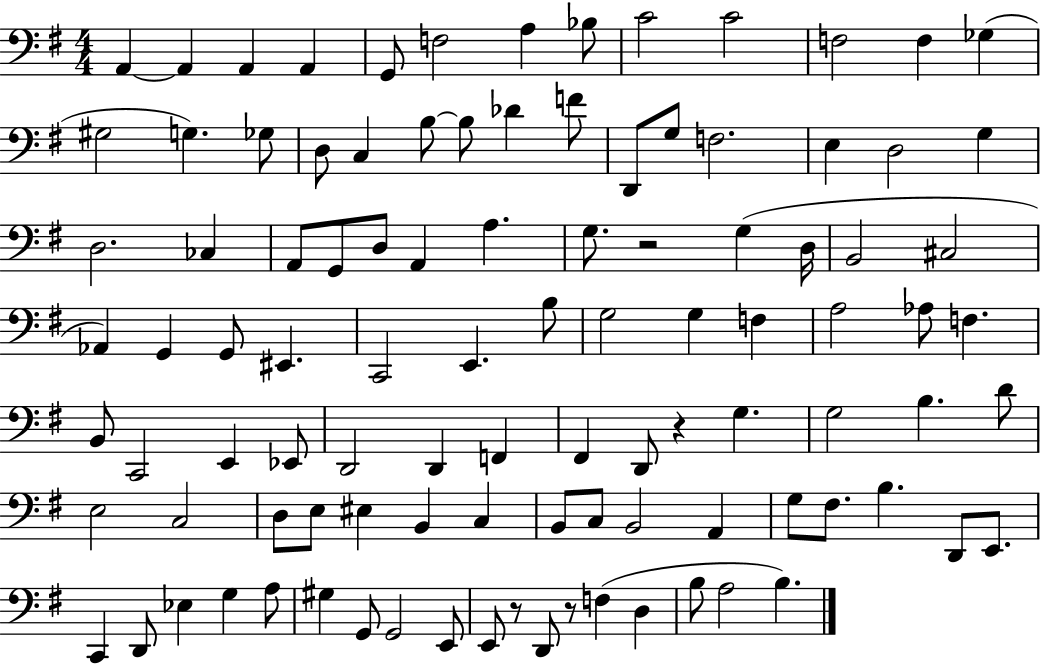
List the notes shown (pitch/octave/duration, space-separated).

A2/q A2/q A2/q A2/q G2/e F3/h A3/q Bb3/e C4/h C4/h F3/h F3/q Gb3/q G#3/h G3/q. Gb3/e D3/e C3/q B3/e B3/e Db4/q F4/e D2/e G3/e F3/h. E3/q D3/h G3/q D3/h. Cb3/q A2/e G2/e D3/e A2/q A3/q. G3/e. R/h G3/q D3/s B2/h C#3/h Ab2/q G2/q G2/e E#2/q. C2/h E2/q. B3/e G3/h G3/q F3/q A3/h Ab3/e F3/q. B2/e C2/h E2/q Eb2/e D2/h D2/q F2/q F#2/q D2/e R/q G3/q. G3/h B3/q. D4/e E3/h C3/h D3/e E3/e E#3/q B2/q C3/q B2/e C3/e B2/h A2/q G3/e F#3/e. B3/q. D2/e E2/e. C2/q D2/e Eb3/q G3/q A3/e G#3/q G2/e G2/h E2/e E2/e R/e D2/e R/e F3/q D3/q B3/e A3/h B3/q.